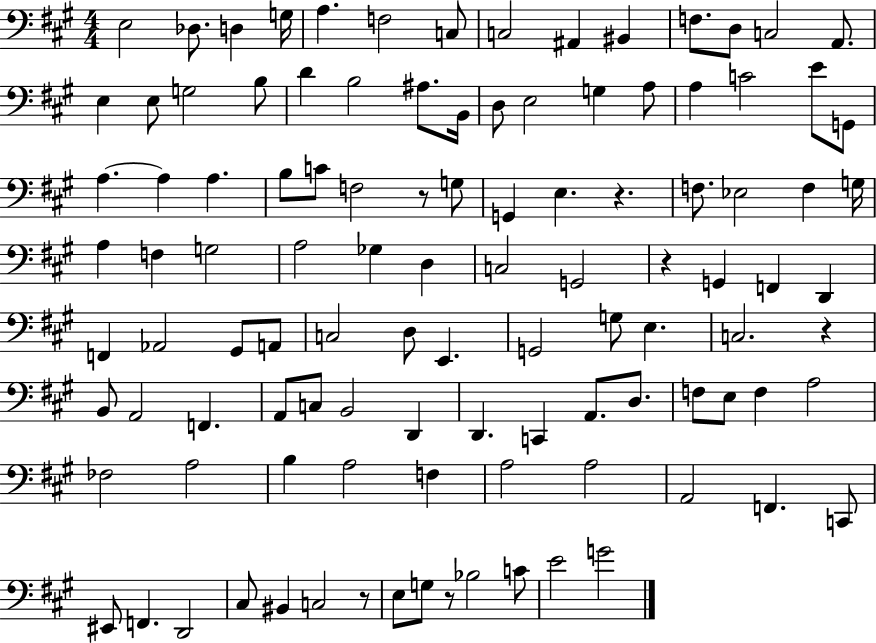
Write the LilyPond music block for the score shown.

{
  \clef bass
  \numericTimeSignature
  \time 4/4
  \key a \major
  e2 des8. d4 g16 | a4. f2 c8 | c2 ais,4 bis,4 | f8. d8 c2 a,8. | \break e4 e8 g2 b8 | d'4 b2 ais8. b,16 | d8 e2 g4 a8 | a4 c'2 e'8 g,8 | \break a4.~ a4 a4. | b8 c'8 f2 r8 g8 | g,4 e4. r4. | f8. ees2 f4 g16 | \break a4 f4 g2 | a2 ges4 d4 | c2 g,2 | r4 g,4 f,4 d,4 | \break f,4 aes,2 gis,8 a,8 | c2 d8 e,4. | g,2 g8 e4. | c2. r4 | \break b,8 a,2 f,4. | a,8 c8 b,2 d,4 | d,4. c,4 a,8. d8. | f8 e8 f4 a2 | \break fes2 a2 | b4 a2 f4 | a2 a2 | a,2 f,4. c,8 | \break eis,8 f,4. d,2 | cis8 bis,4 c2 r8 | e8 g8 r8 bes2 c'8 | e'2 g'2 | \break \bar "|."
}